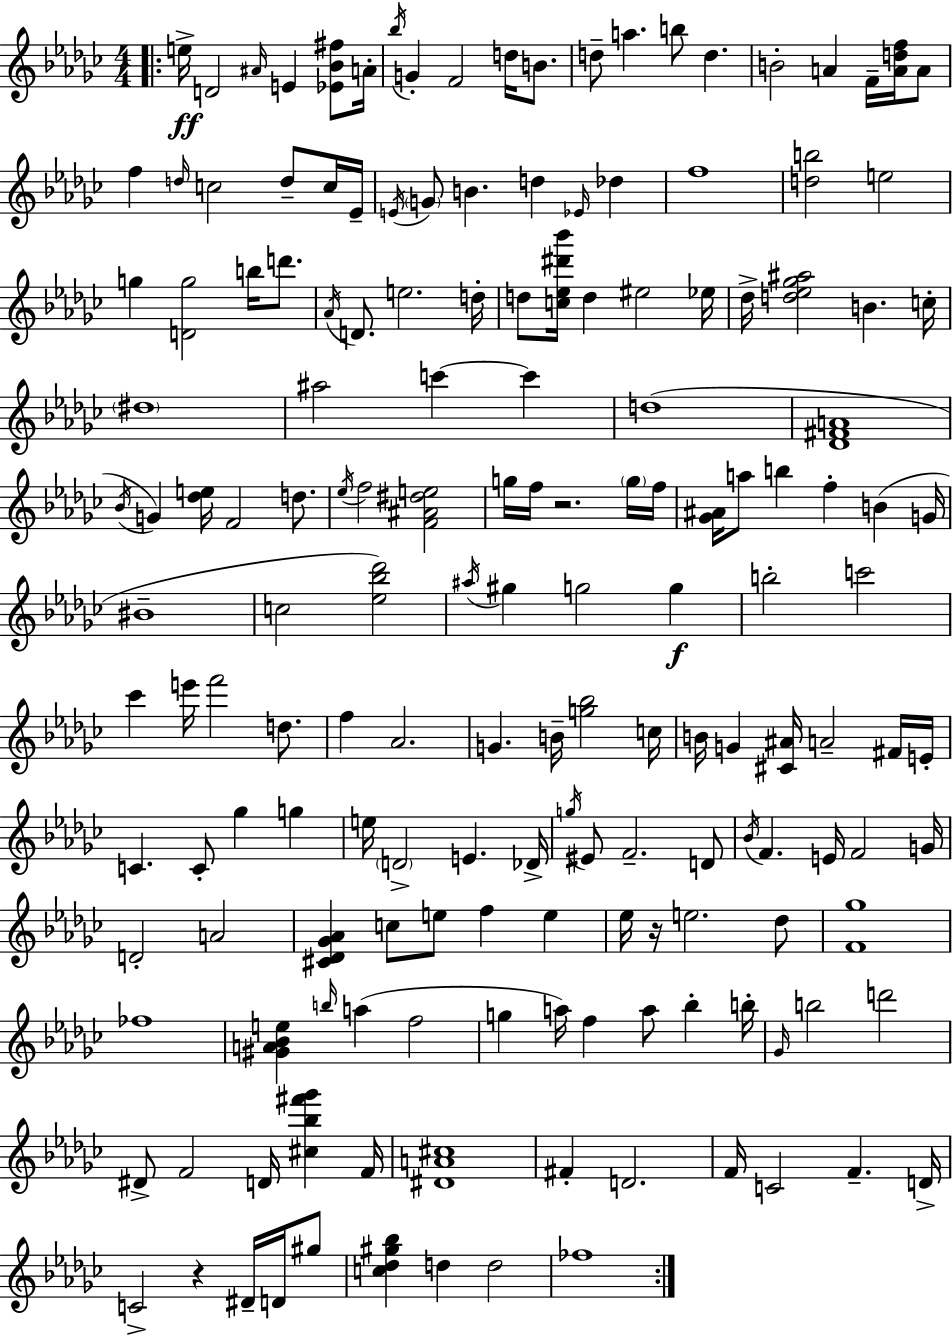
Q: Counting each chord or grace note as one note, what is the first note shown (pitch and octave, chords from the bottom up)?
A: E5